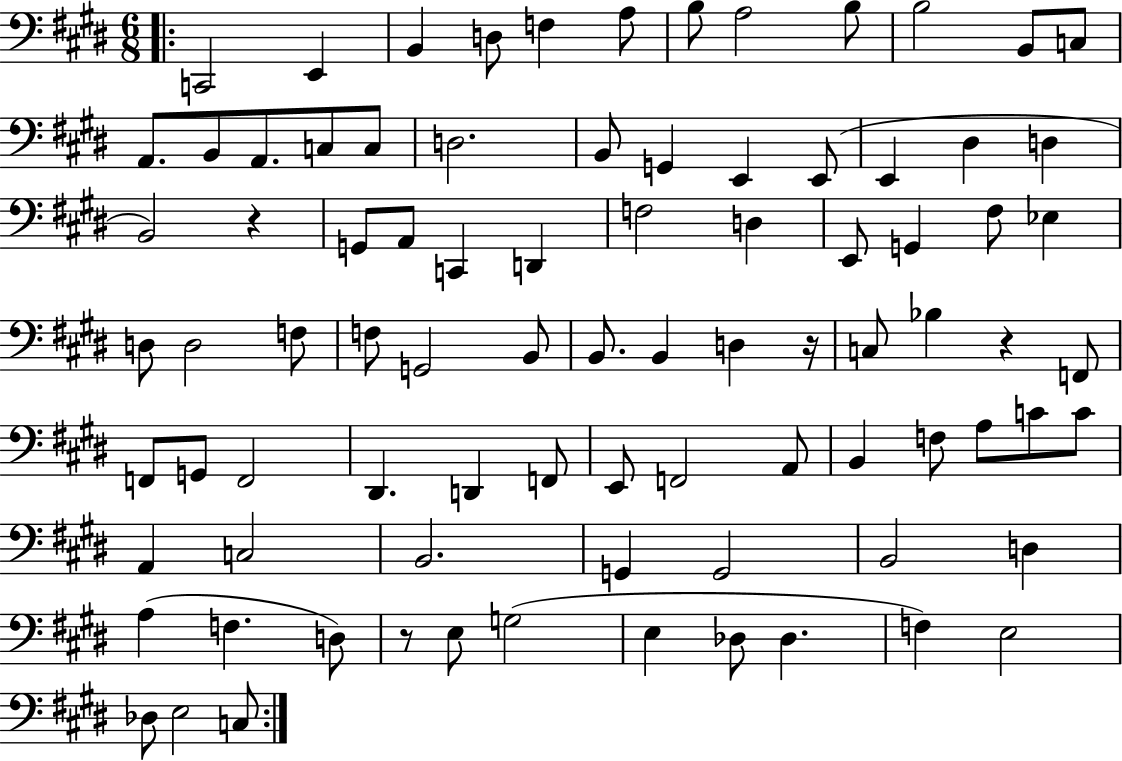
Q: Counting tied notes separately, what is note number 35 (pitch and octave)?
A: F#3